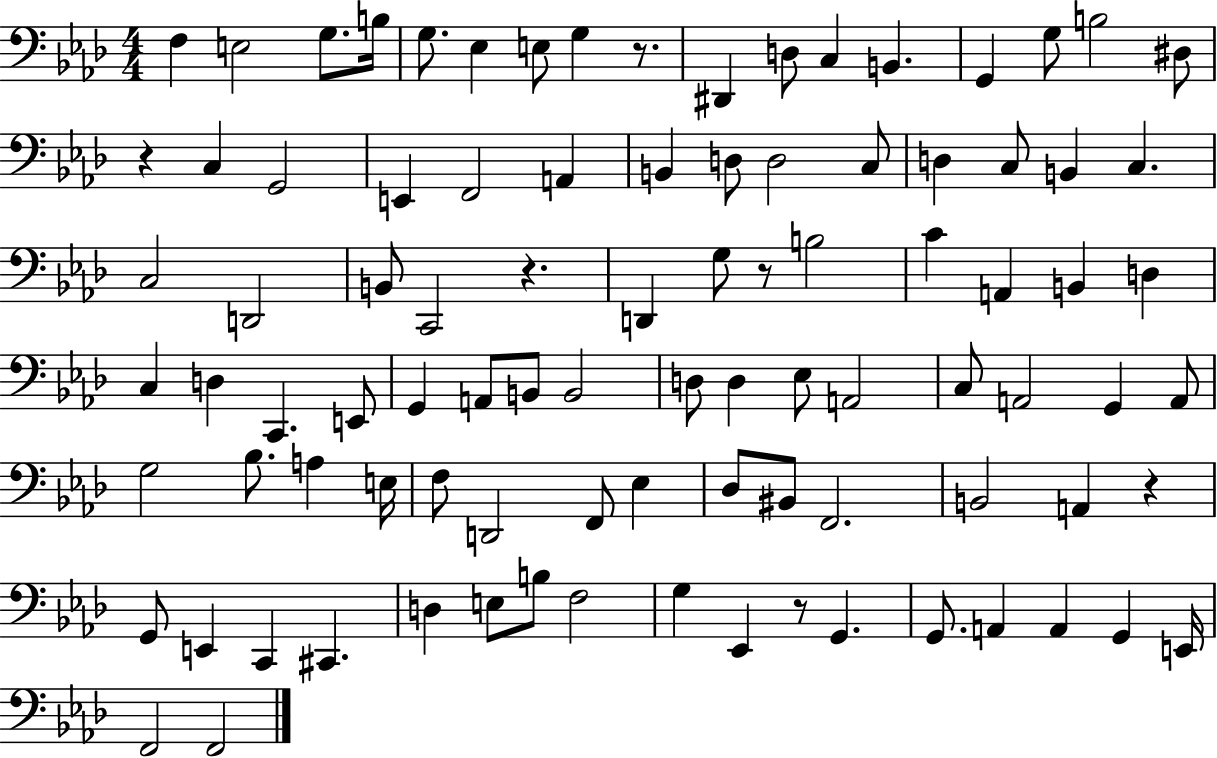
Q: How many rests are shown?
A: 6